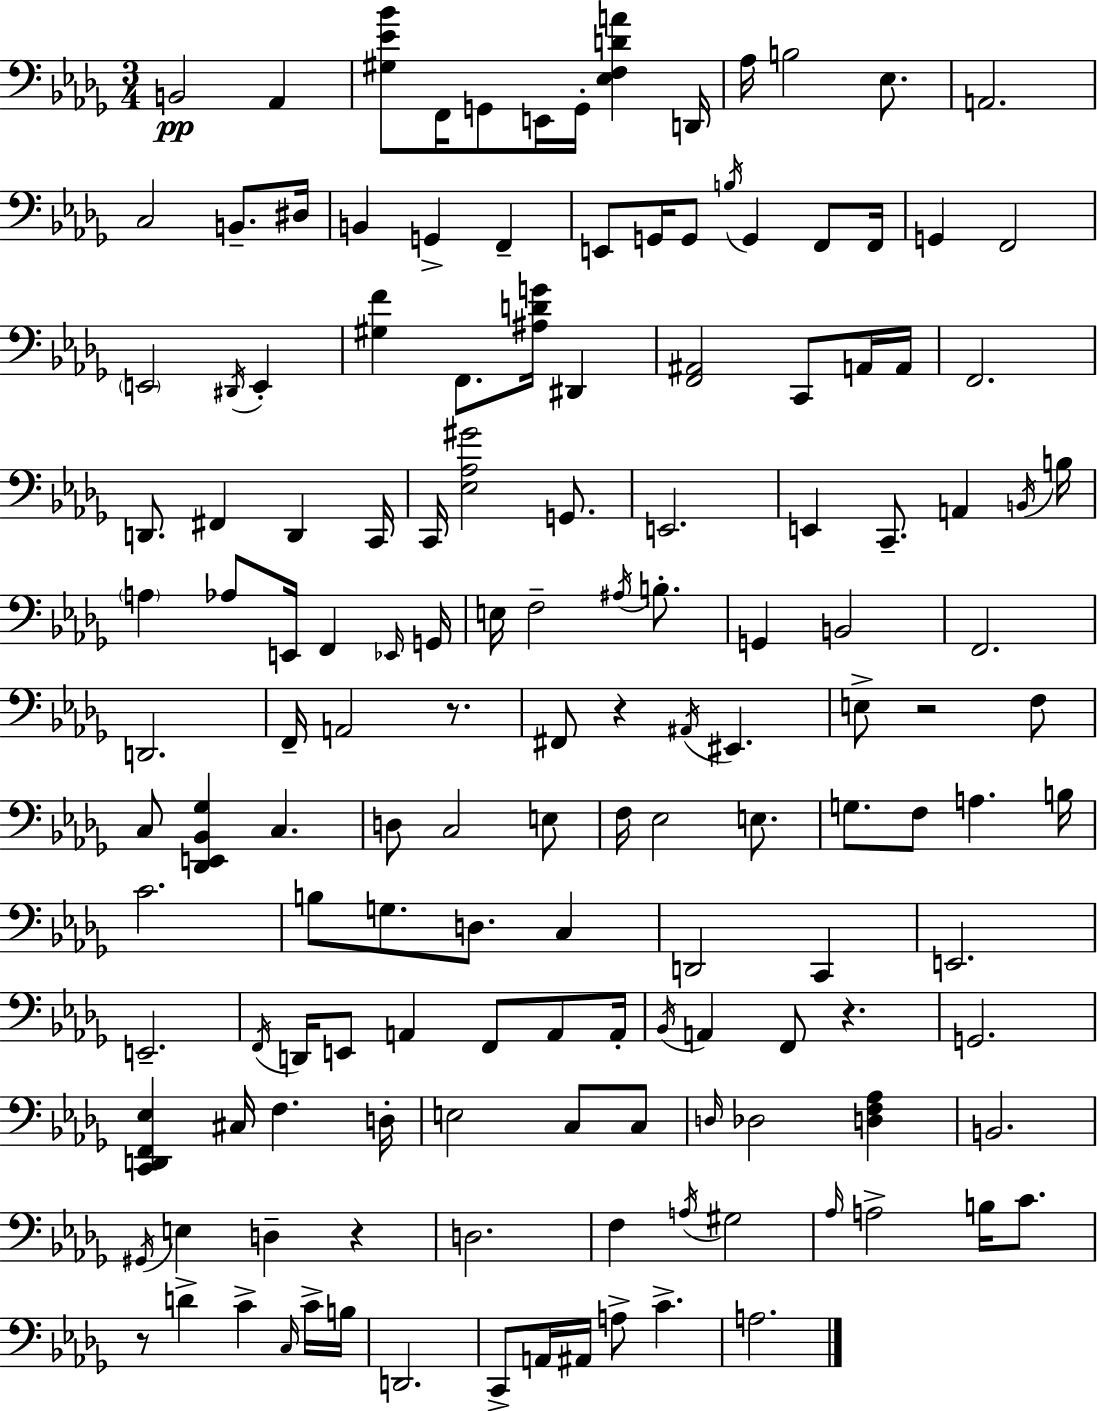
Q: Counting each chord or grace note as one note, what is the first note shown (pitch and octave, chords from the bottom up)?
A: B2